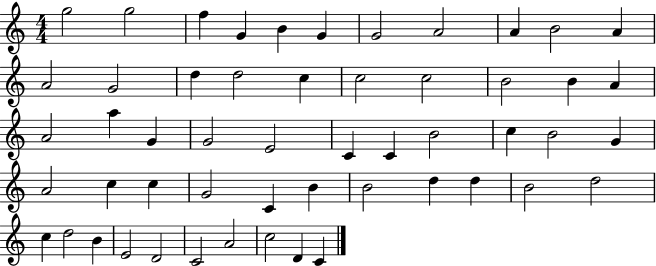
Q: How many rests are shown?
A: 0